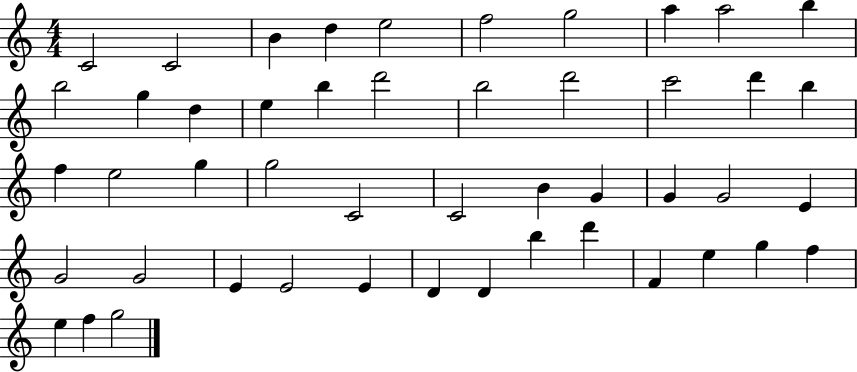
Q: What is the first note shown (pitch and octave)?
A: C4